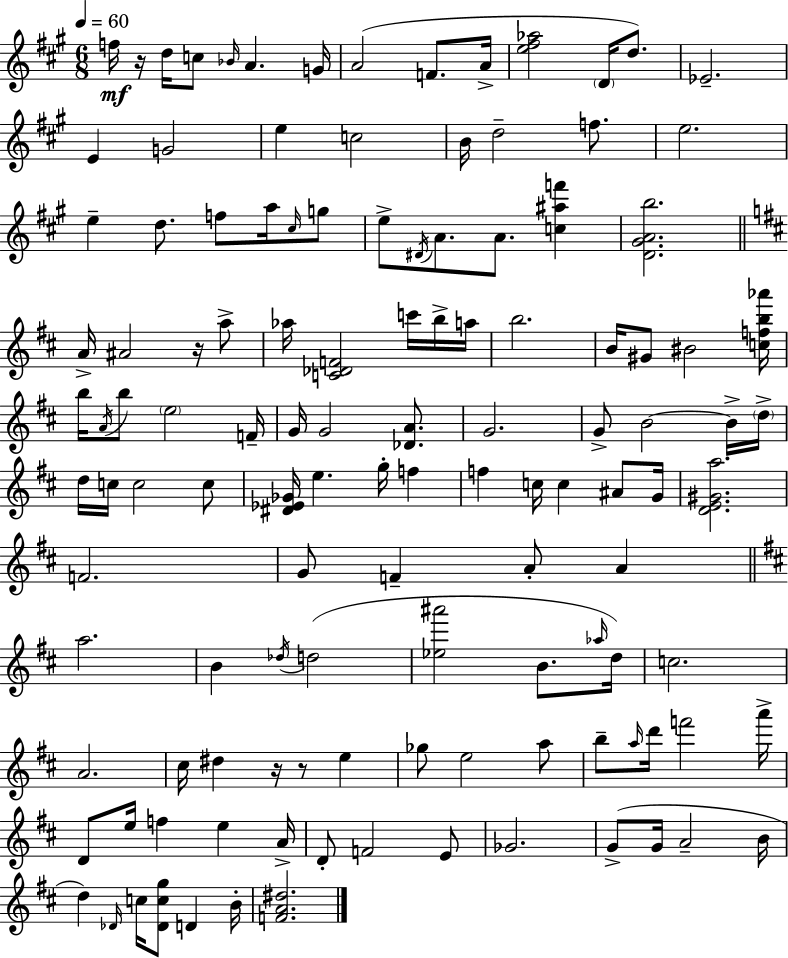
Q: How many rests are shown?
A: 4